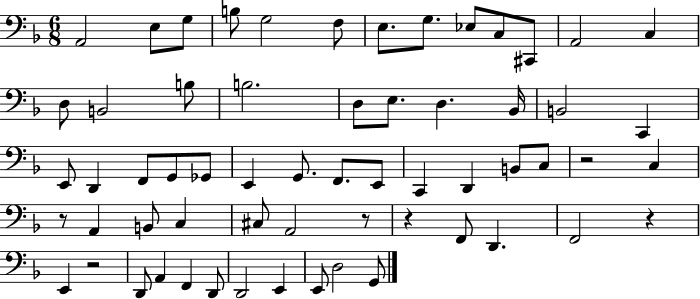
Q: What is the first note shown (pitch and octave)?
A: A2